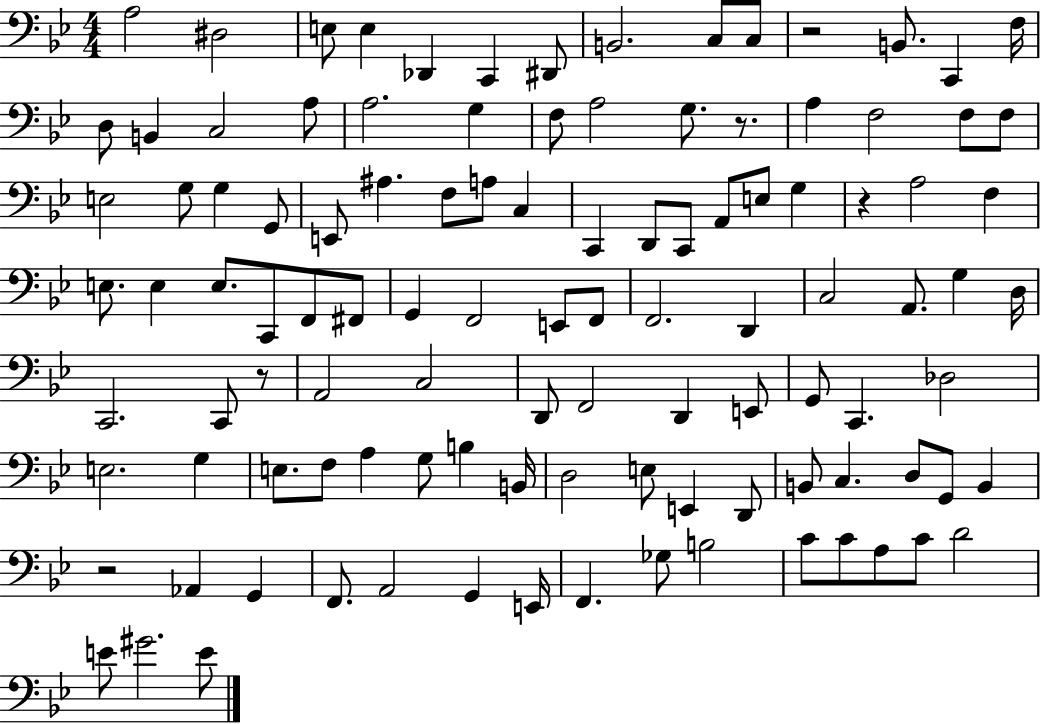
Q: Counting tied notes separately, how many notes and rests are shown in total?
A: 109